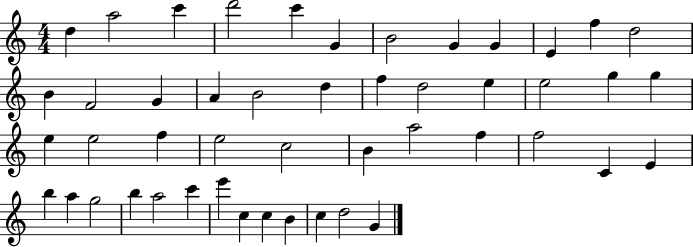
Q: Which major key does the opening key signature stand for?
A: C major